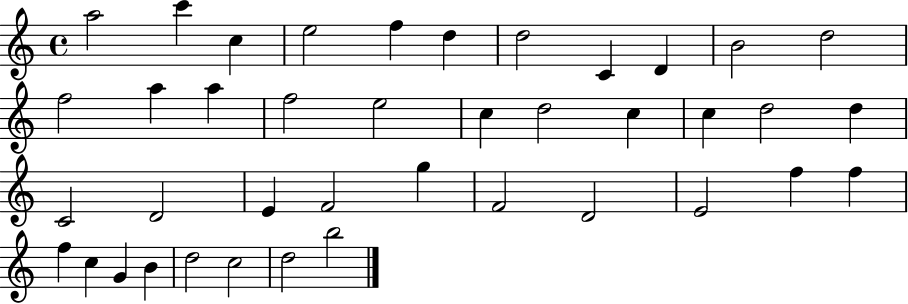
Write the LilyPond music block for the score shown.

{
  \clef treble
  \time 4/4
  \defaultTimeSignature
  \key c \major
  a''2 c'''4 c''4 | e''2 f''4 d''4 | d''2 c'4 d'4 | b'2 d''2 | \break f''2 a''4 a''4 | f''2 e''2 | c''4 d''2 c''4 | c''4 d''2 d''4 | \break c'2 d'2 | e'4 f'2 g''4 | f'2 d'2 | e'2 f''4 f''4 | \break f''4 c''4 g'4 b'4 | d''2 c''2 | d''2 b''2 | \bar "|."
}